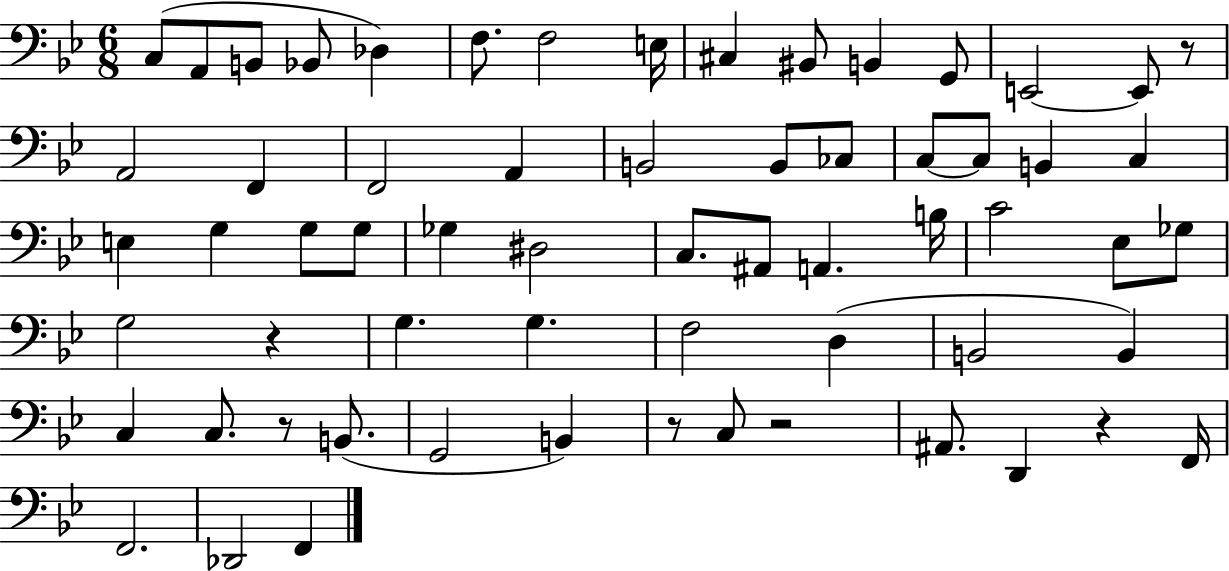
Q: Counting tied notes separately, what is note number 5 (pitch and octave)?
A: Db3